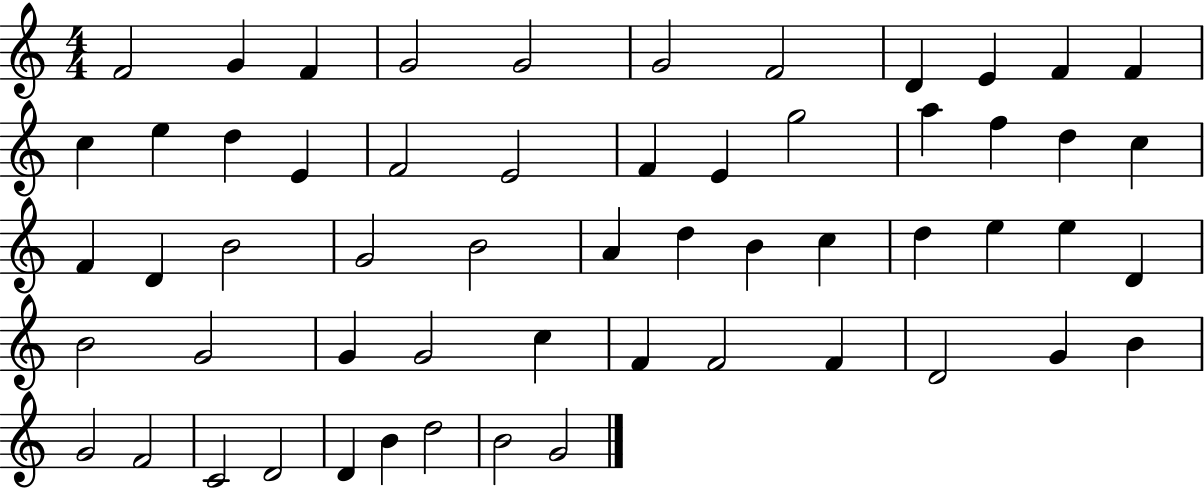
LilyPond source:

{
  \clef treble
  \numericTimeSignature
  \time 4/4
  \key c \major
  f'2 g'4 f'4 | g'2 g'2 | g'2 f'2 | d'4 e'4 f'4 f'4 | \break c''4 e''4 d''4 e'4 | f'2 e'2 | f'4 e'4 g''2 | a''4 f''4 d''4 c''4 | \break f'4 d'4 b'2 | g'2 b'2 | a'4 d''4 b'4 c''4 | d''4 e''4 e''4 d'4 | \break b'2 g'2 | g'4 g'2 c''4 | f'4 f'2 f'4 | d'2 g'4 b'4 | \break g'2 f'2 | c'2 d'2 | d'4 b'4 d''2 | b'2 g'2 | \break \bar "|."
}